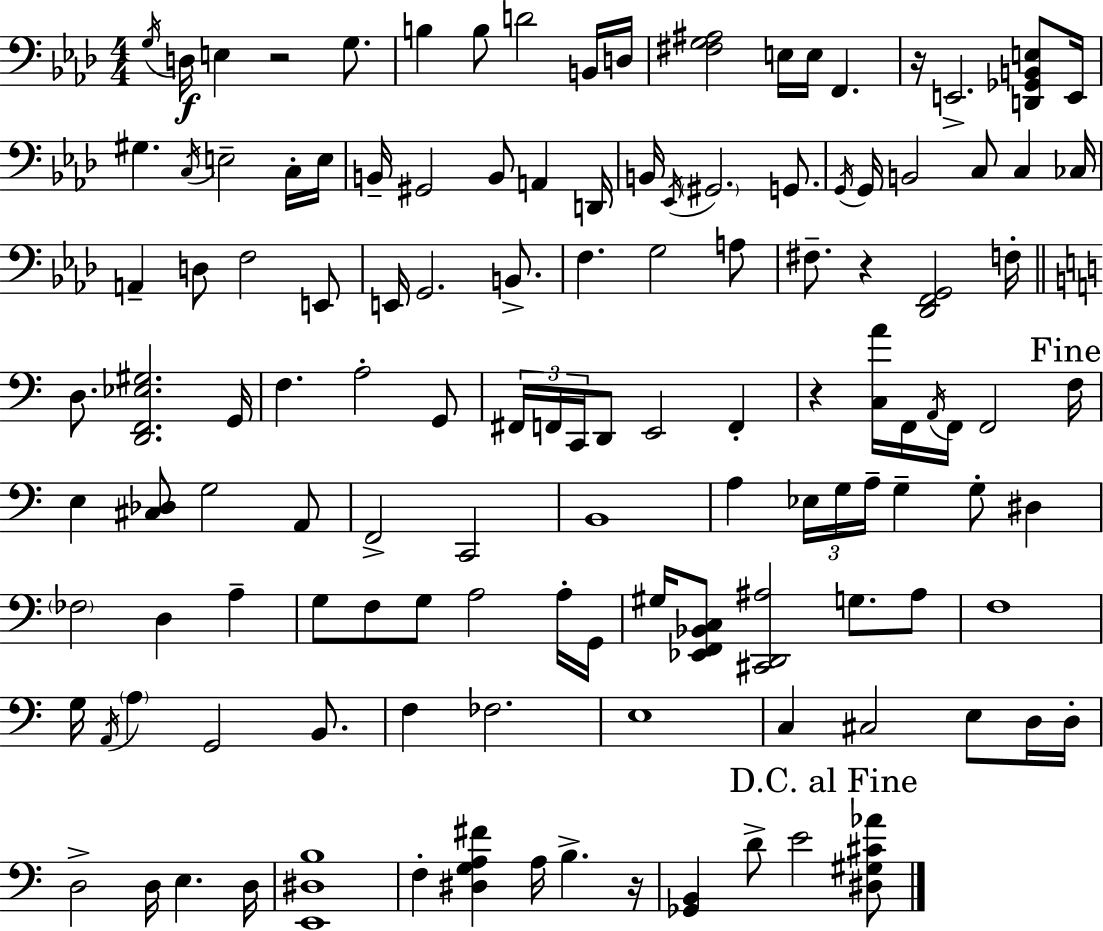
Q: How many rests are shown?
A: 5